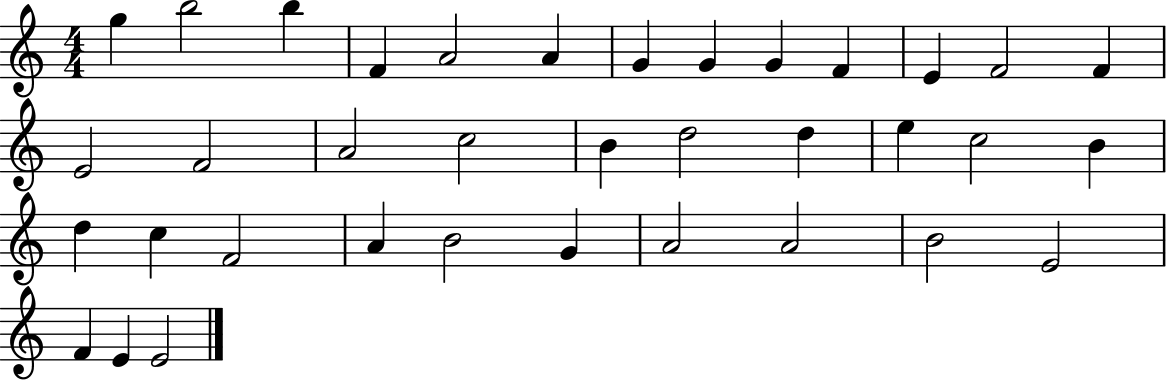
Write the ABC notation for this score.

X:1
T:
M:4/4
L:1/8
K:C
g2 b4 b2 | F2 A4 A2 | G2 G2 G2 F2 | E2 F4 F2 |
E4 F4 | A4 c4 | B2 d4 d2 | e2 c4 B2 |
d2 c2 F4 | A2 B4 G2 | A4 A4 | B4 E4 |
F2 E2 E4 |]